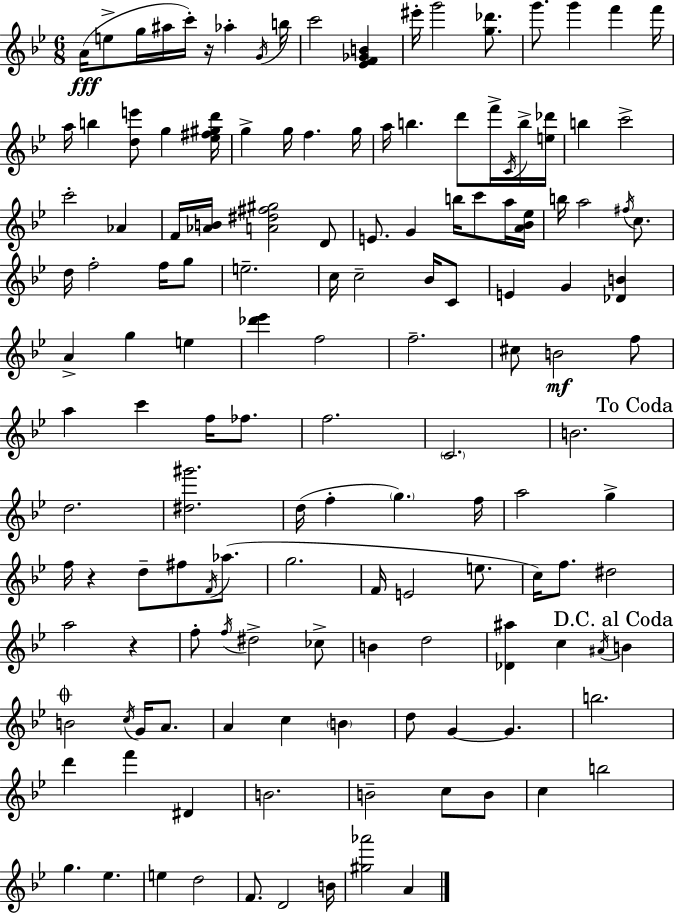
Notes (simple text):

A4/s E5/e G5/s A#5/s C6/s R/s Ab5/q {G4/s} B5/s C6/h [Eb4,F4,Gb4,B4]/q E#6/s G6/h [G5,Db6]/e. G6/e. G6/q F6/q F6/s A5/s B5/q [D5,E6]/e G5/q [Eb5,F#5,G#5,D6]/s G5/q G5/s F5/q. G5/s A5/s B5/q. D6/e F6/s {C4/s} B5/s [E5,Db6]/s B5/q C6/h C6/h Ab4/q F4/s [Ab4,B4]/s [A4,D#5,F#5,G#5]/h D4/e E4/e. G4/q B5/s C6/e A5/s [A4,Bb4,Eb5]/s B5/s A5/h {F#5/s} C5/e. D5/s F5/h F5/s G5/e E5/h. C5/s C5/h Bb4/s C4/e E4/q G4/q [Db4,B4]/q A4/q G5/q E5/q [Db6,Eb6]/q F5/h F5/h. C#5/e B4/h F5/e A5/q C6/q F5/s Fb5/e. F5/h. C4/h. B4/h. D5/h. [D#5,G#6]/h. D5/s F5/q G5/q. F5/s A5/h G5/q F5/s R/q D5/e F#5/e {F4/s} Ab5/e. G5/h. F4/s E4/h E5/e. C5/s F5/e. D#5/h A5/h R/q F5/e {F5/s} D#5/h Cb5/e B4/q D5/h [Db4,A#5]/q C5/q {A#4/s} B4/q B4/h {C5/s} G4/s A4/e. A4/q C5/q B4/q D5/e G4/q G4/q. B5/h. D6/q F6/q D#4/q B4/h. B4/h C5/e B4/e C5/q B5/h G5/q. Eb5/q. E5/q D5/h F4/e. D4/h B4/s [G#5,Ab6]/h A4/q